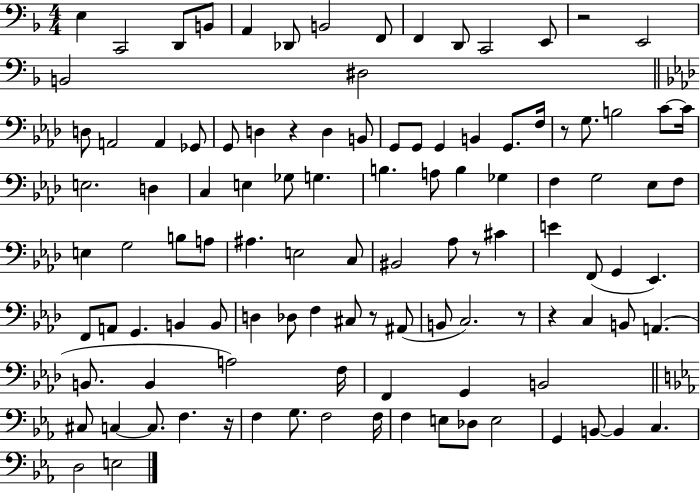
{
  \clef bass
  \numericTimeSignature
  \time 4/4
  \key f \major
  e4 c,2 d,8 b,8 | a,4 des,8 b,2 f,8 | f,4 d,8 c,2 e,8 | r2 e,2 | \break b,2 dis2 | \bar "||" \break \key f \minor d8 a,2 a,4 ges,8 | g,8 d4 r4 d4 b,8 | g,8 g,8 g,4 b,4 g,8. f16 | r8 g8. b2 c'8~ c'16 | \break e2. d4 | c4 e4 ges8 g4. | b4. a8 b4 ges4 | f4 g2 ees8 f8 | \break e4 g2 b8 a8 | ais4. e2 c8 | bis,2 aes8 r8 cis'4 | e'4 f,8( g,4 ees,4.) | \break f,8 a,8 g,4. b,4 b,8 | d4 des8 f4 cis8 r8 ais,8( | b,8 c2.) r8 | r4 c4 b,8 a,4.( | \break b,8. b,4 a2) f16 | f,4 g,4 b,2 | \bar "||" \break \key ees \major cis8 c4~ c8. f4. r16 | f4 g8. f2 f16 | f4 e8 des8 e2 | g,4 b,8~ b,4 c4. | \break d2 e2 | \bar "|."
}